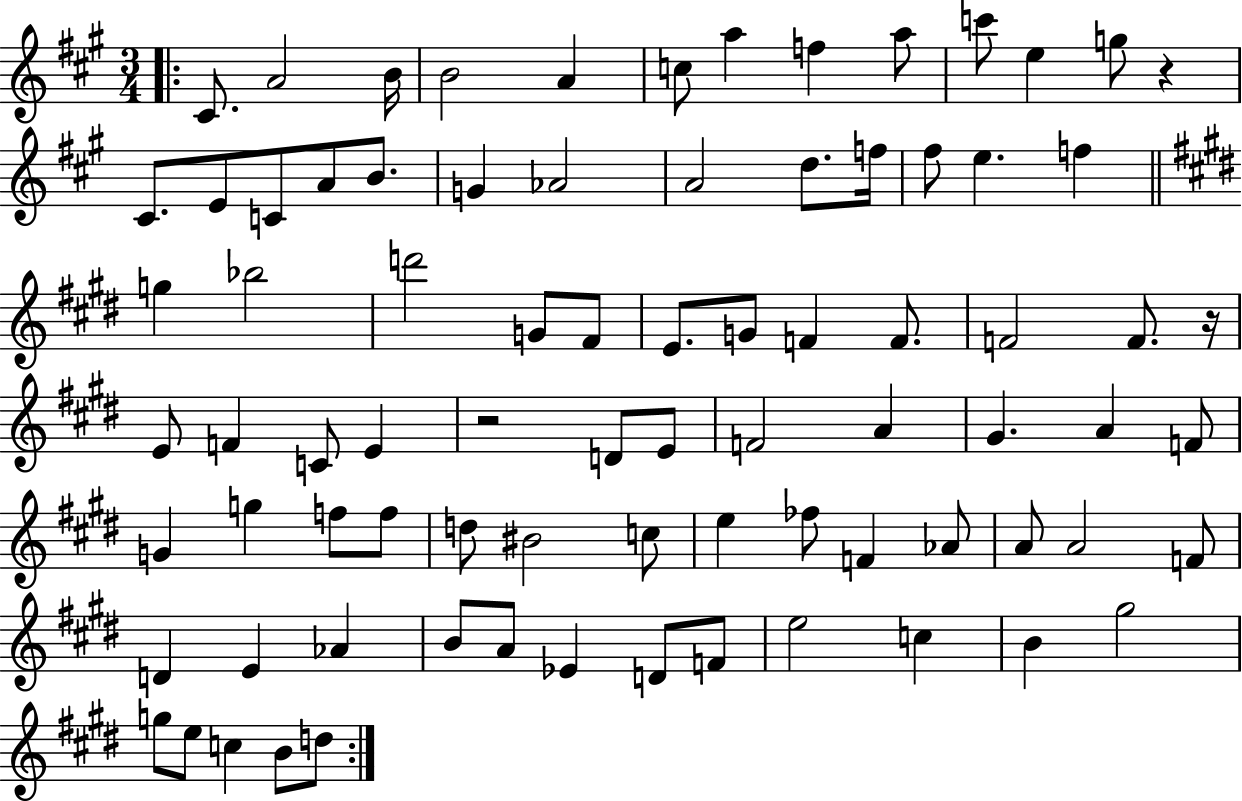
{
  \clef treble
  \numericTimeSignature
  \time 3/4
  \key a \major
  \repeat volta 2 { \bar ".|:" cis'8. a'2 b'16 | b'2 a'4 | c''8 a''4 f''4 a''8 | c'''8 e''4 g''8 r4 | \break cis'8. e'8 c'8 a'8 b'8. | g'4 aes'2 | a'2 d''8. f''16 | fis''8 e''4. f''4 | \break \bar "||" \break \key e \major g''4 bes''2 | d'''2 g'8 fis'8 | e'8. g'8 f'4 f'8. | f'2 f'8. r16 | \break e'8 f'4 c'8 e'4 | r2 d'8 e'8 | f'2 a'4 | gis'4. a'4 f'8 | \break g'4 g''4 f''8 f''8 | d''8 bis'2 c''8 | e''4 fes''8 f'4 aes'8 | a'8 a'2 f'8 | \break d'4 e'4 aes'4 | b'8 a'8 ees'4 d'8 f'8 | e''2 c''4 | b'4 gis''2 | \break g''8 e''8 c''4 b'8 d''8 | }
}